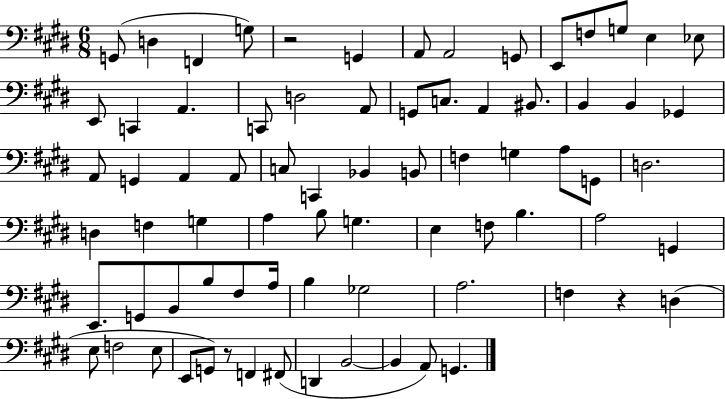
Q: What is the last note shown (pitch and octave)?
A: G2